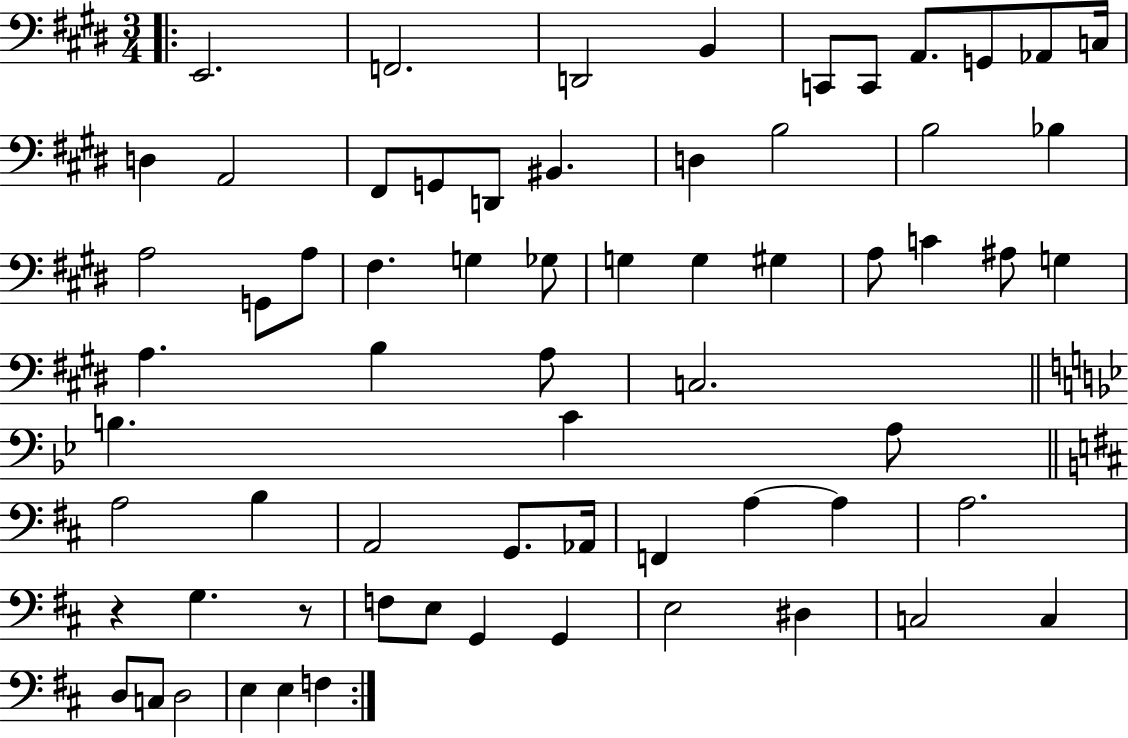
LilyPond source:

{
  \clef bass
  \numericTimeSignature
  \time 3/4
  \key e \major
  \repeat volta 2 { \bar ".|:" e,2. | f,2. | d,2 b,4 | c,8 c,8 a,8. g,8 aes,8 c16 | \break d4 a,2 | fis,8 g,8 d,8 bis,4. | d4 b2 | b2 bes4 | \break a2 g,8 a8 | fis4. g4 ges8 | g4 g4 gis4 | a8 c'4 ais8 g4 | \break a4. b4 a8 | c2. | \bar "||" \break \key g \minor b4. c'4 a8 | \bar "||" \break \key d \major a2 b4 | a,2 g,8. aes,16 | f,4 a4~ a4 | a2. | \break r4 g4. r8 | f8 e8 g,4 g,4 | e2 dis4 | c2 c4 | \break d8 c8 d2 | e4 e4 f4 | }
}